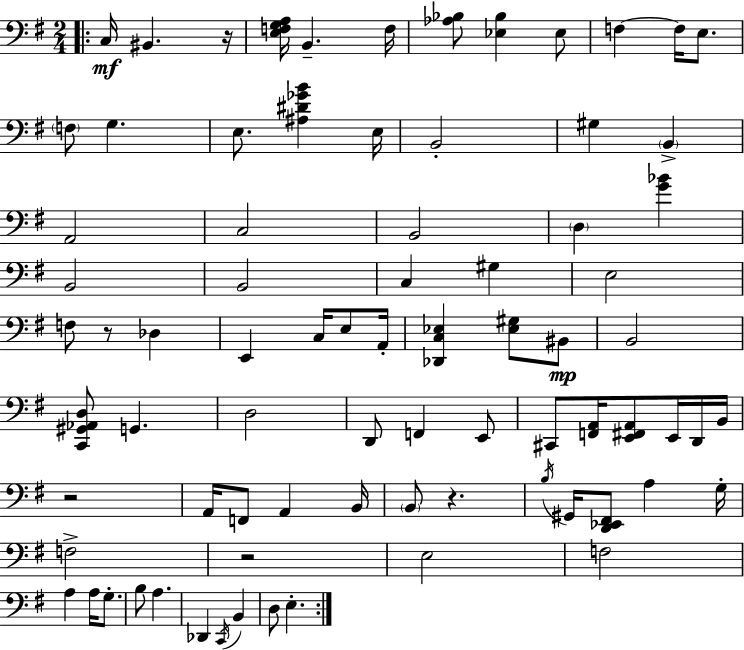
C3/s B#2/q. R/s [E3,F3,G3,A3]/s B2/q. F3/s [Ab3,Bb3]/e [Eb3,Bb3]/q Eb3/e F3/q F3/s E3/e. F3/e G3/q. E3/e. [A#3,D#4,Gb4,B4]/q E3/s B2/h G#3/q B2/q A2/h C3/h B2/h D3/q [G4,Bb4]/q B2/h B2/h C3/q G#3/q E3/h F3/e R/e Db3/q E2/q C3/s E3/e A2/s [Db2,C3,Eb3]/q [Eb3,G#3]/e B#2/e B2/h [C2,G#2,Ab2,D3]/e G2/q. D3/h D2/e F2/q E2/e C#2/e [F2,A2]/s [E2,F#2,A2]/e E2/s D2/s B2/s R/h A2/s F2/e A2/q B2/s B2/e R/q. {B3/s} G#2/s [D2,Eb2,F#2]/e A3/q G3/s F3/h R/h E3/h F3/h A3/q A3/s G3/e. B3/e A3/q. Db2/q {C2/s} B2/q D3/e E3/q.